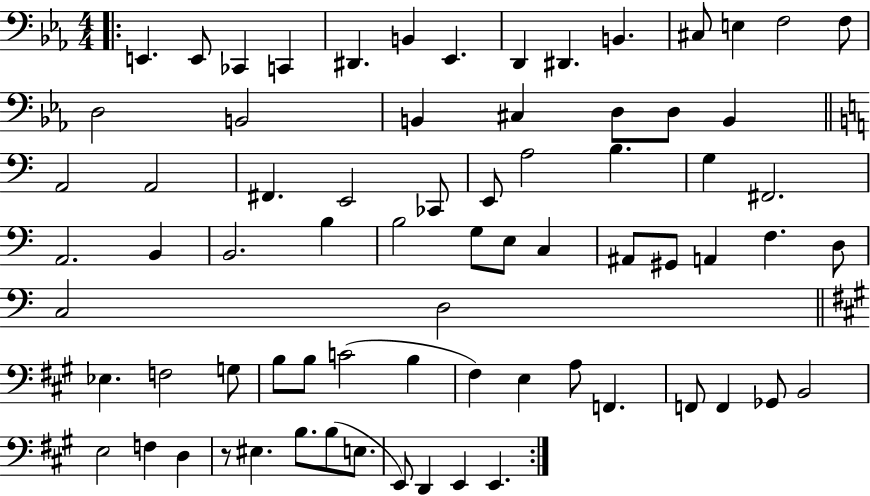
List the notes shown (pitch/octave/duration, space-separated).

E2/q. E2/e Cb2/q C2/q D#2/q. B2/q Eb2/q. D2/q D#2/q. B2/q. C#3/e E3/q F3/h F3/e D3/h B2/h B2/q C#3/q D3/e D3/e B2/q A2/h A2/h F#2/q. E2/h Cb2/e E2/e A3/h B3/q. G3/q F#2/h. A2/h. B2/q B2/h. B3/q B3/h G3/e E3/e C3/q A#2/e G#2/e A2/q F3/q. D3/e C3/h D3/h Eb3/q. F3/h G3/e B3/e B3/e C4/h B3/q F#3/q E3/q A3/e F2/q. F2/e F2/q Gb2/e B2/h E3/h F3/q D3/q R/e E#3/q. B3/e. B3/e E3/e. E2/e D2/q E2/q E2/q.